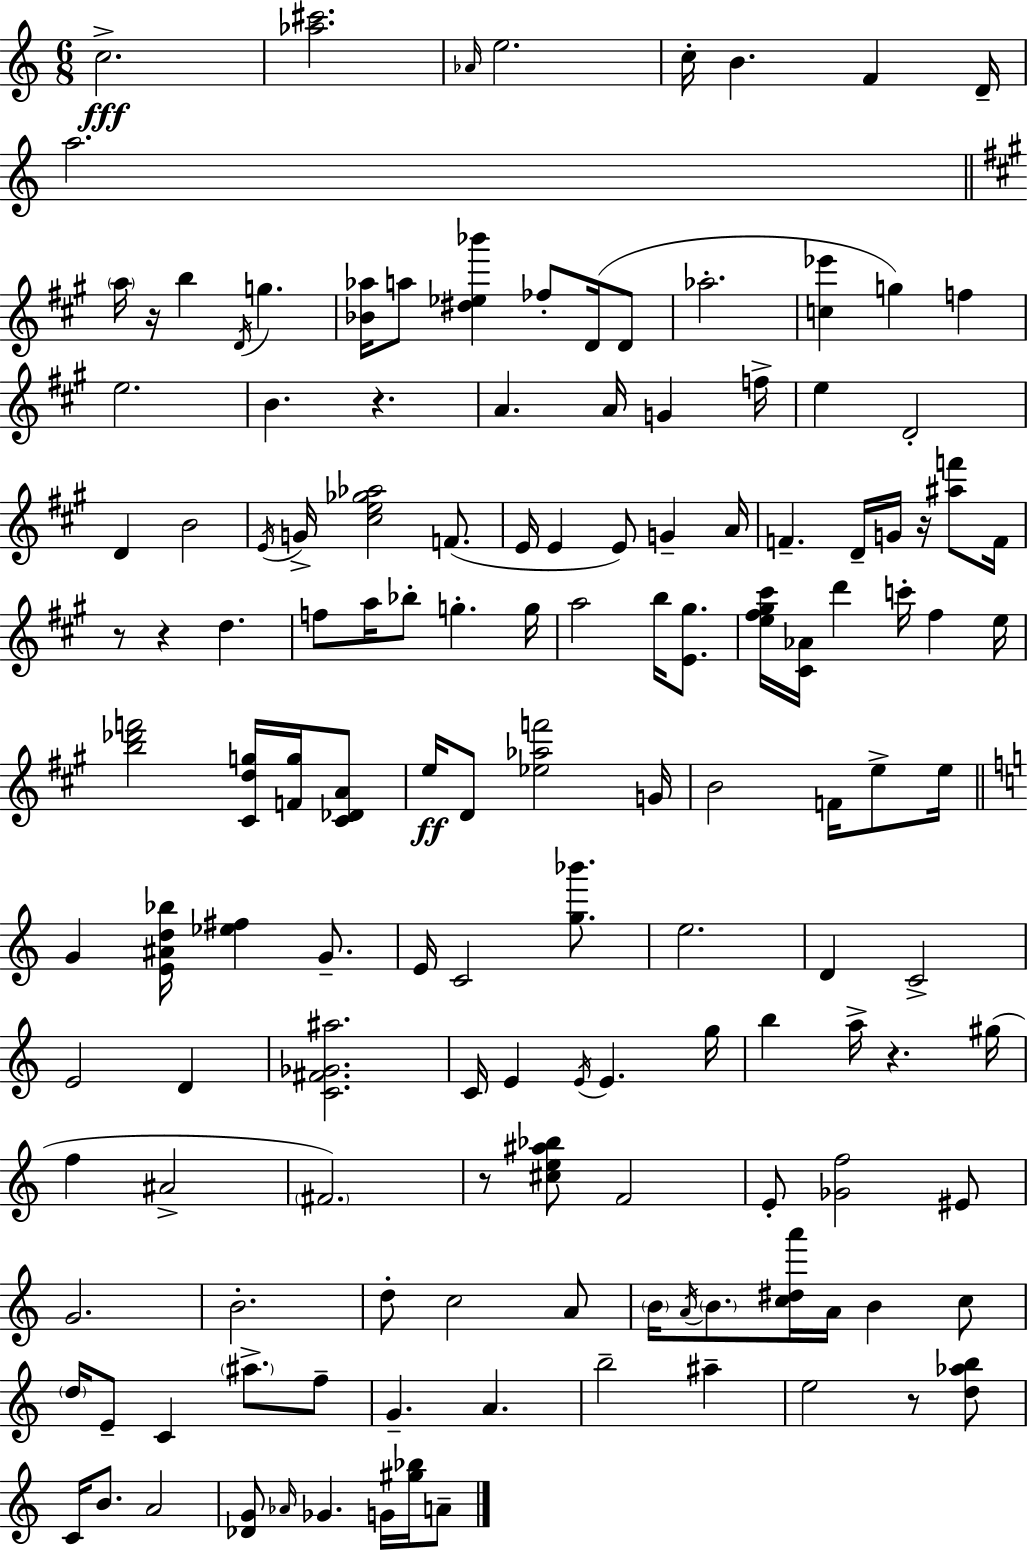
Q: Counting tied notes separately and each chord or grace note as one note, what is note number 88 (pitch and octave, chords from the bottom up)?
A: C4